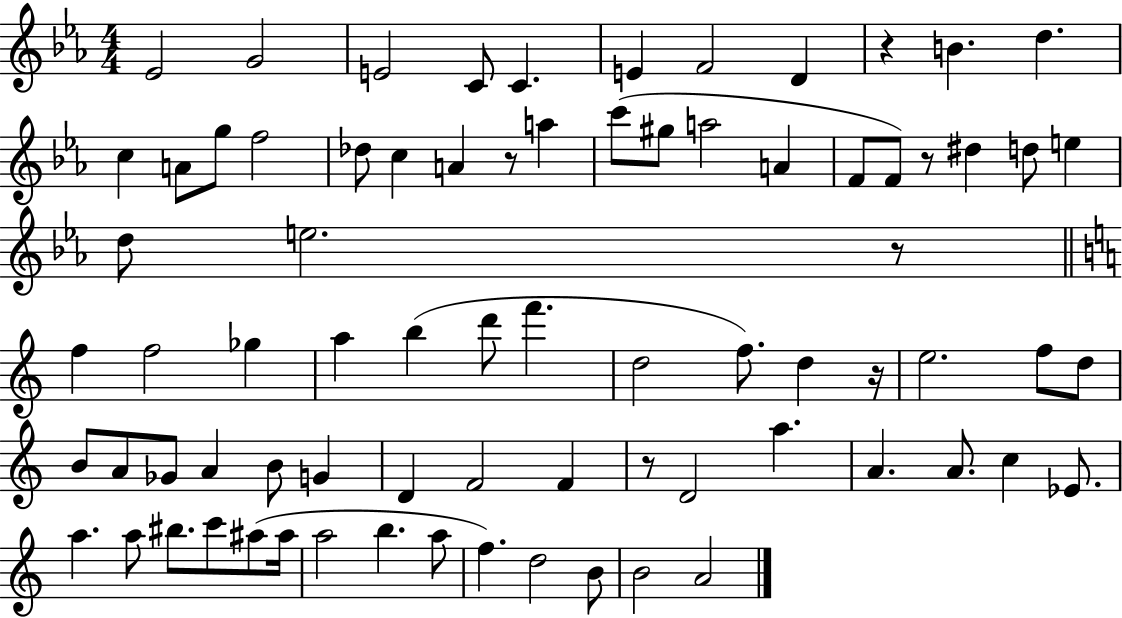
Eb4/h G4/h E4/h C4/e C4/q. E4/q F4/h D4/q R/q B4/q. D5/q. C5/q A4/e G5/e F5/h Db5/e C5/q A4/q R/e A5/q C6/e G#5/e A5/h A4/q F4/e F4/e R/e D#5/q D5/e E5/q D5/e E5/h. R/e F5/q F5/h Gb5/q A5/q B5/q D6/e F6/q. D5/h F5/e. D5/q R/s E5/h. F5/e D5/e B4/e A4/e Gb4/e A4/q B4/e G4/q D4/q F4/h F4/q R/e D4/h A5/q. A4/q. A4/e. C5/q Eb4/e. A5/q. A5/e B#5/e. C6/e A#5/e A#5/s A5/h B5/q. A5/e F5/q. D5/h B4/e B4/h A4/h